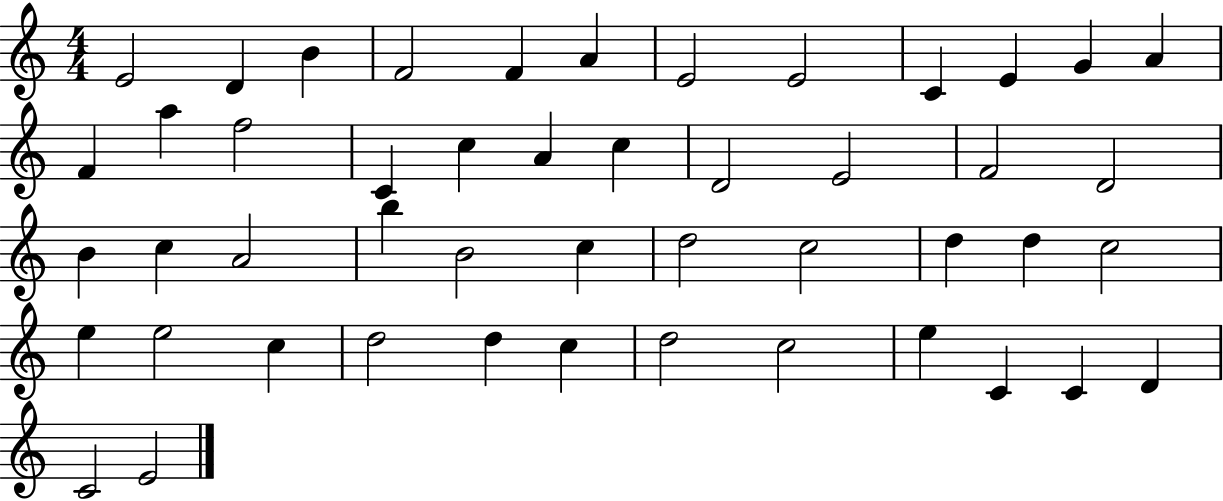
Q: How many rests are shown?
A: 0